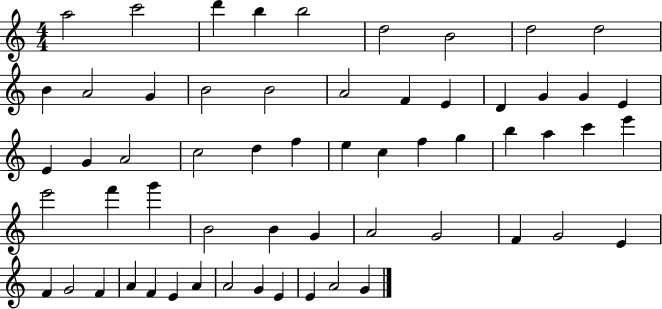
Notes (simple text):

A5/h C6/h D6/q B5/q B5/h D5/h B4/h D5/h D5/h B4/q A4/h G4/q B4/h B4/h A4/h F4/q E4/q D4/q G4/q G4/q E4/q E4/q G4/q A4/h C5/h D5/q F5/q E5/q C5/q F5/q G5/q B5/q A5/q C6/q E6/q E6/h F6/q G6/q B4/h B4/q G4/q A4/h G4/h F4/q G4/h E4/q F4/q G4/h F4/q A4/q F4/q E4/q A4/q A4/h G4/q E4/q E4/q A4/h G4/q